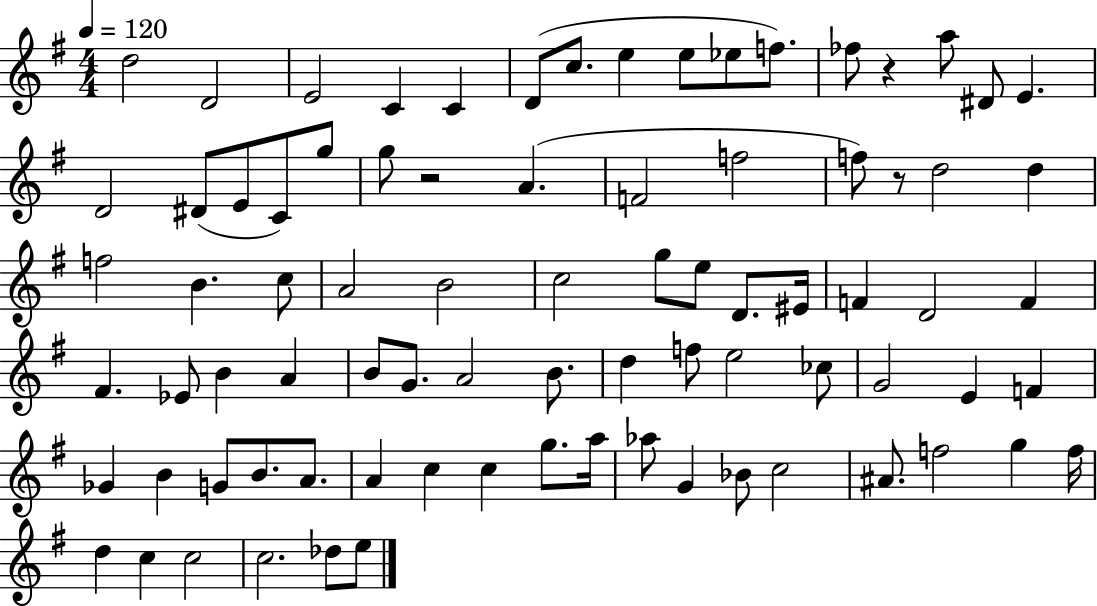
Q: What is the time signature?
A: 4/4